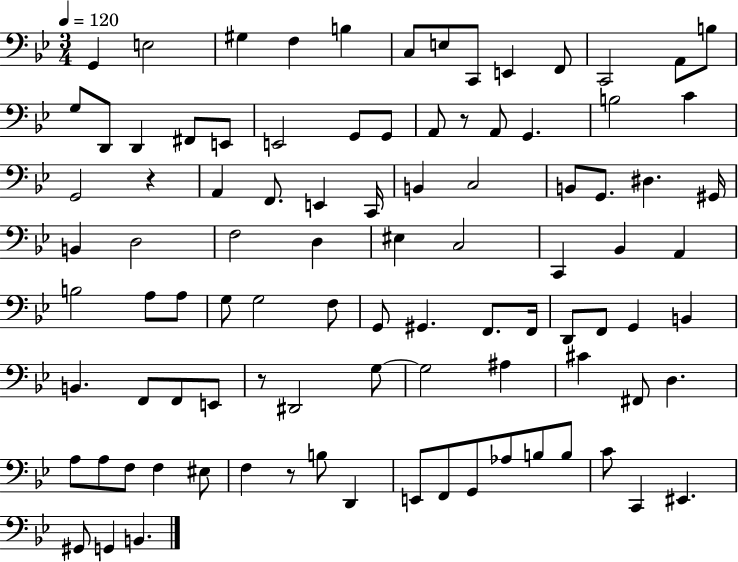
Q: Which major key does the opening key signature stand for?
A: Bb major